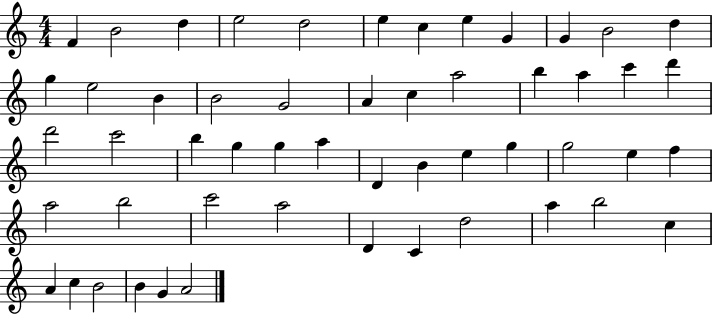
F4/q B4/h D5/q E5/h D5/h E5/q C5/q E5/q G4/q G4/q B4/h D5/q G5/q E5/h B4/q B4/h G4/h A4/q C5/q A5/h B5/q A5/q C6/q D6/q D6/h C6/h B5/q G5/q G5/q A5/q D4/q B4/q E5/q G5/q G5/h E5/q F5/q A5/h B5/h C6/h A5/h D4/q C4/q D5/h A5/q B5/h C5/q A4/q C5/q B4/h B4/q G4/q A4/h